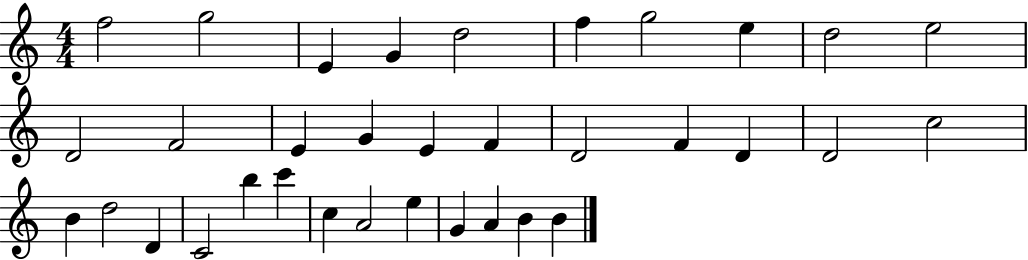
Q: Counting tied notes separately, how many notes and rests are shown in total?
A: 34